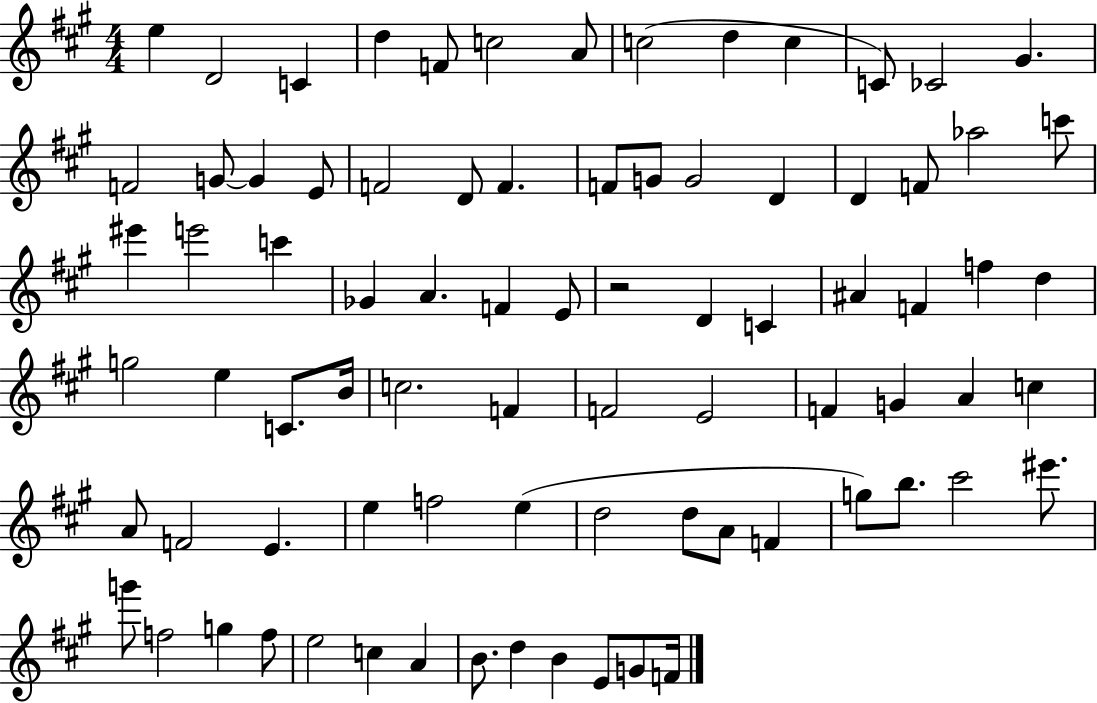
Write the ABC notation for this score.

X:1
T:
M:4/4
L:1/8
K:A
e2 D4 =C2 | d2 =F =c4 A | (=c4 d2 =c2 | =C) _C4 G3 |
=F4 =G- =G2 E | =F4 D =F3 | =F =G =G4 D2 | D2 =F _a4 =c' |
^e'2 =e'4 =c'2 | _G2 A3 =F2 E | z4 D2 =C2 | ^A2 =F2 =f2 d2 |
=g4 e2 =C3/2 B/2 | =c6 =F2 | =F4 E4 | =F2 =G2 A2 =c2 |
A =F4 E3 | e2 =f4 (e2 | d4 d A =F2 | =g) b3/2 c'4 ^e'3/2 |
=g' =f4 =g2 =f | e4 =c2 A2 | B3/2 d2 B2 E =G =F/2 |]